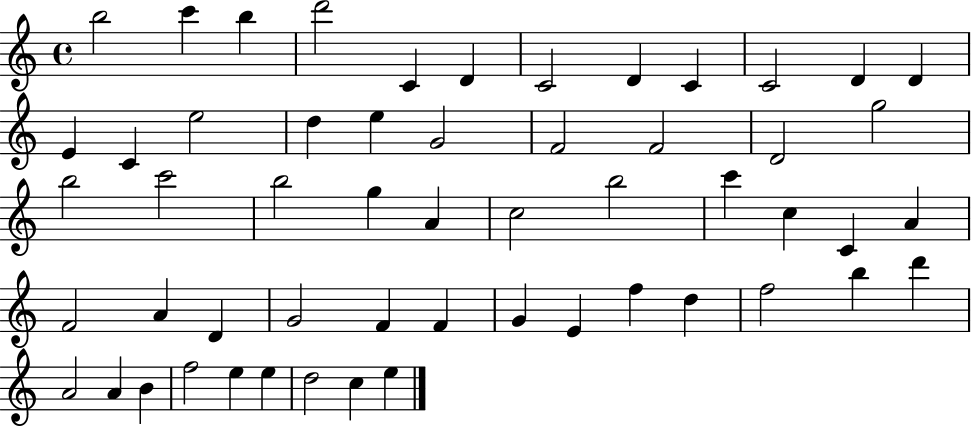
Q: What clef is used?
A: treble